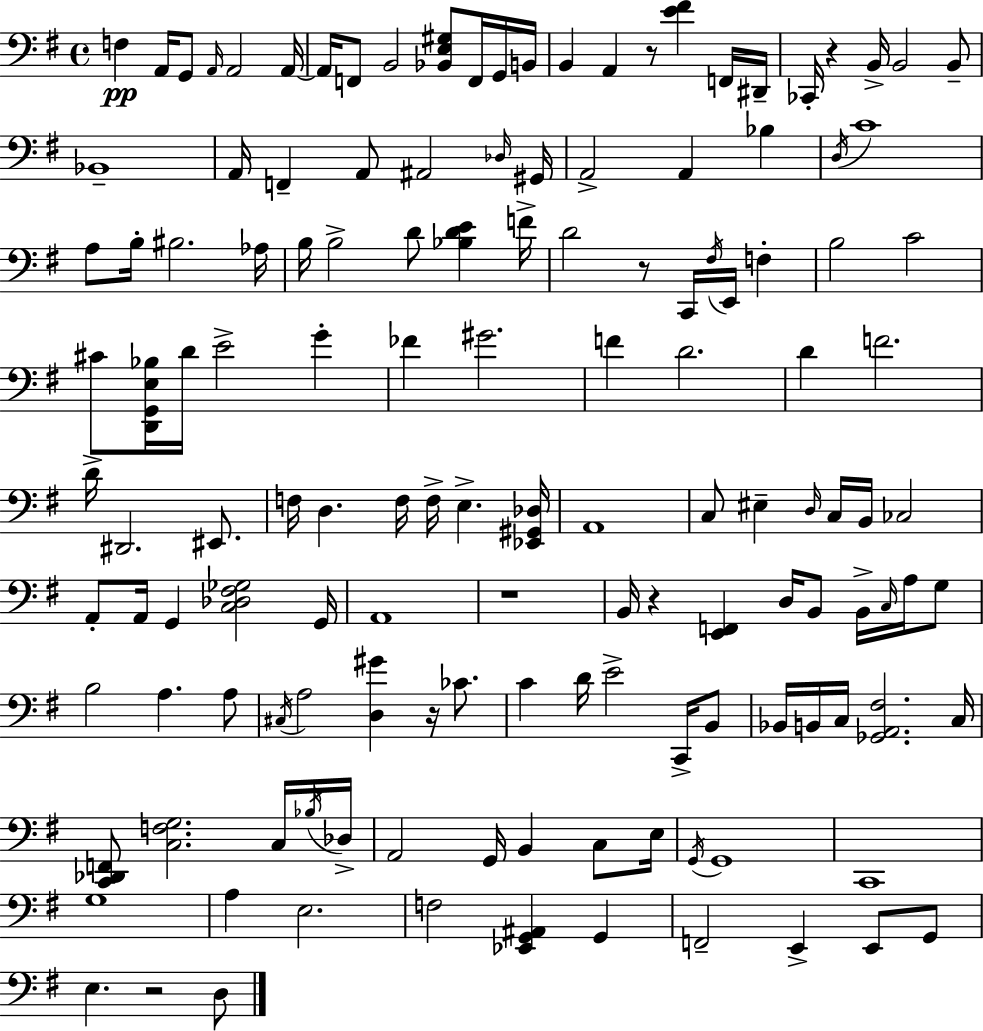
{
  \clef bass
  \time 4/4
  \defaultTimeSignature
  \key e \minor
  f4\pp a,16 g,8 \grace { a,16 } a,2 a,16~ | a,16 f,8 b,2 <bes, e gis>8 f,16 g,16 b,16 | b,4 a,4 r8 <e' fis'>4 f,16 dis,16-- | ces,16-. r4 b,16-> b,2 b,8-- | \break bes,1-- | a,16 f,4-- a,8 ais,2 \grace { des16 } gis,16 | a,2-> a,4 bes4 | \acciaccatura { d16 } c'1 | \break a8 b16-. bis2. aes16 | b16 b2-> d'8 <bes d' e'>4 f'16-> | d'2 r8 c,16 \acciaccatura { fis16 } e,16 f4-. | b2 c'2 | \break cis'8 <d, g, e bes>16 d'16 e'2-> g'4-. | fes'4 gis'2. | f'4 d'2. | d'4 f'2. | \break d'16-> dis,2. eis,8. | f16 d4. f16 f16-> e4.-> <ees, gis, des>16 | a,1 | c8 eis4-- \grace { d16 } c16 b,16 ces2 | \break a,8-. a,16 g,4 <c des fis ges>2 g,16 | a,1 | r1 | b,16 r4 <e, f,>4 d16 b,8 b,16-> \grace { c16 } a16 g8 | \break b2 a4. a8 | \acciaccatura { cis16 } a2 <d gis'>4 r16 ces'8. | c'4 d'16 e'2-> c,16-> b,8 | bes,16 b,16 c16 <ges, a, fis>2. c16 | \break <c, des, f,>8 <c f g>2. c16 \acciaccatura { bes16 } des16-> | a,2 g,16 b,4 c8 e16 | \acciaccatura { g,16 } g,1 | c,1 | \break g1 | a4 e2. | f2 <ees, g, ais,>4 g,4 | f,2-- e,4-> e,8 g,8 | \break e4. r2 d8 | \bar "|."
}